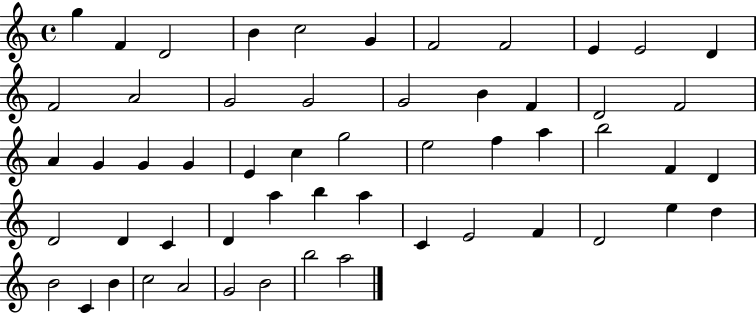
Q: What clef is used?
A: treble